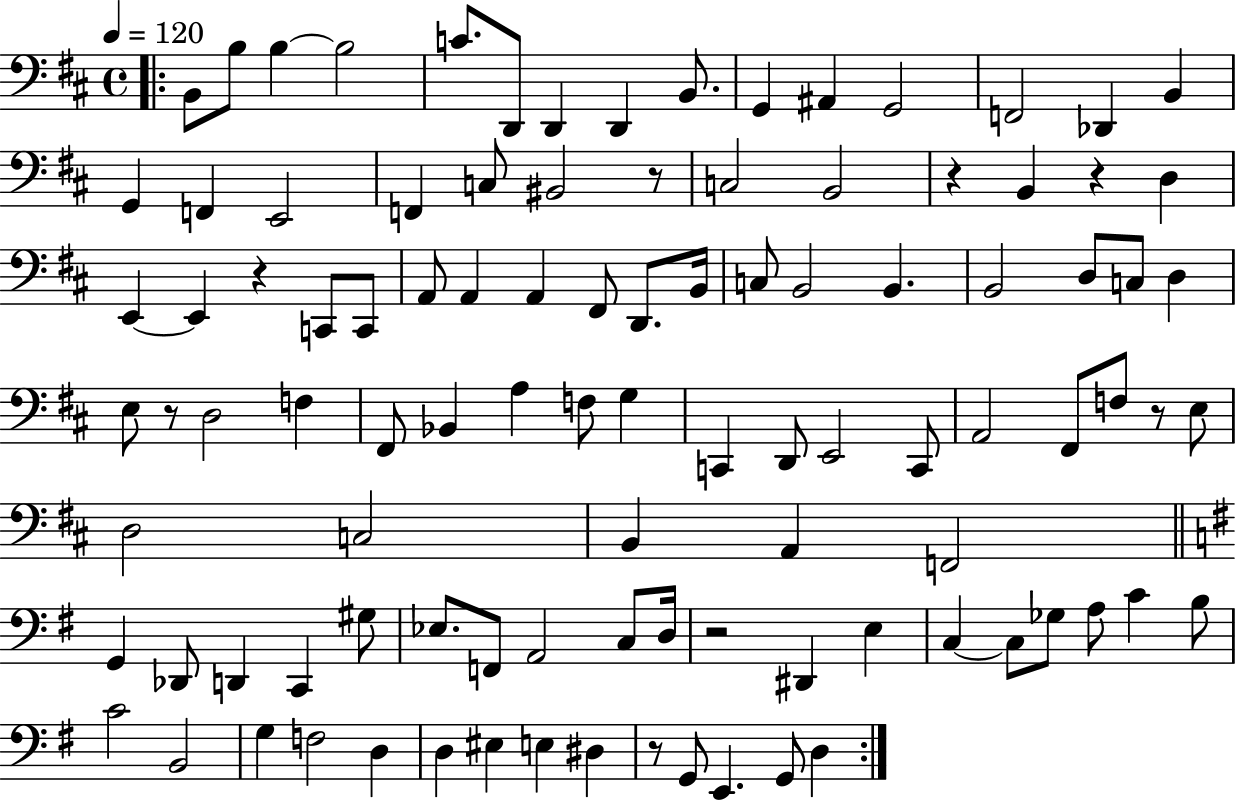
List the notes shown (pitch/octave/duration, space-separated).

B2/e B3/e B3/q B3/h C4/e. D2/e D2/q D2/q B2/e. G2/q A#2/q G2/h F2/h Db2/q B2/q G2/q F2/q E2/h F2/q C3/e B#2/h R/e C3/h B2/h R/q B2/q R/q D3/q E2/q E2/q R/q C2/e C2/e A2/e A2/q A2/q F#2/e D2/e. B2/s C3/e B2/h B2/q. B2/h D3/e C3/e D3/q E3/e R/e D3/h F3/q F#2/e Bb2/q A3/q F3/e G3/q C2/q D2/e E2/h C2/e A2/h F#2/e F3/e R/e E3/e D3/h C3/h B2/q A2/q F2/h G2/q Db2/e D2/q C2/q G#3/e Eb3/e. F2/e A2/h C3/e D3/s R/h D#2/q E3/q C3/q C3/e Gb3/e A3/e C4/q B3/e C4/h B2/h G3/q F3/h D3/q D3/q E#3/q E3/q D#3/q R/e G2/e E2/q. G2/e D3/q